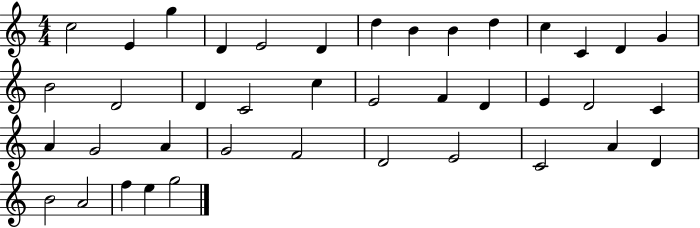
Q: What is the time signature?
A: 4/4